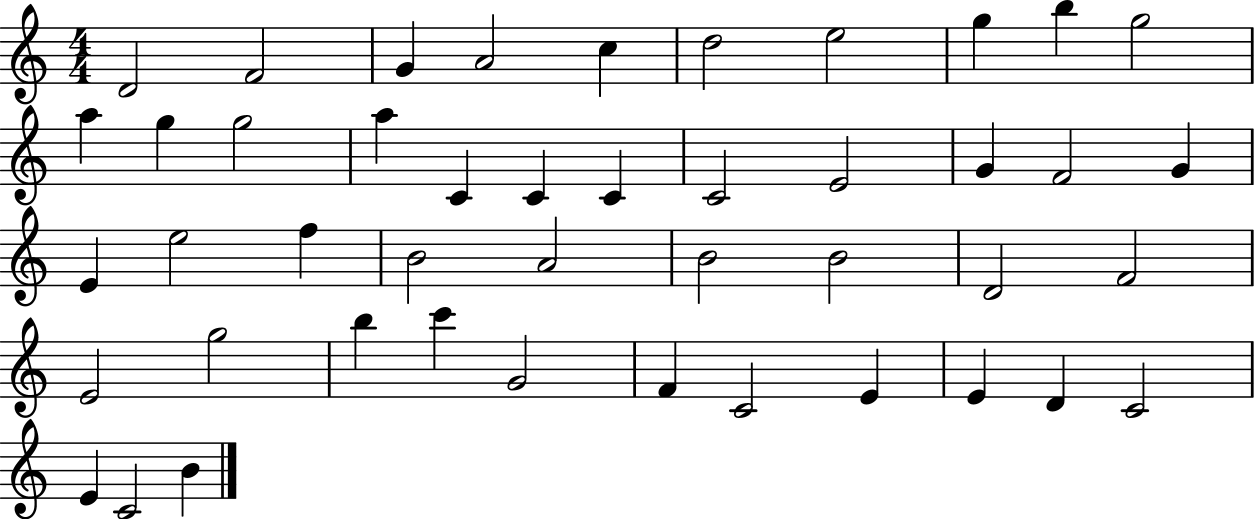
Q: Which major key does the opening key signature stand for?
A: C major